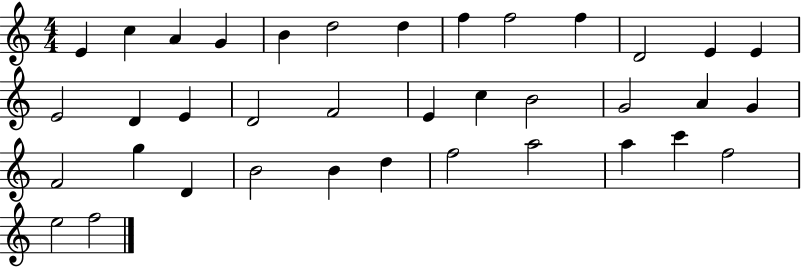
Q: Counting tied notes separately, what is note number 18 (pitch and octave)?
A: F4